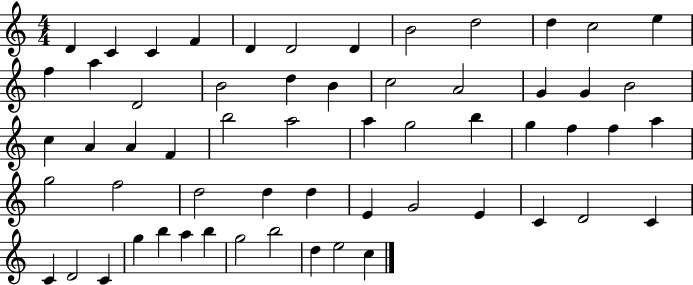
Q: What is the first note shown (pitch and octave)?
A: D4